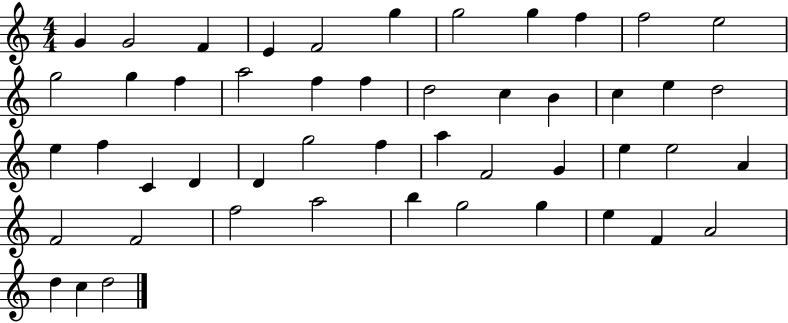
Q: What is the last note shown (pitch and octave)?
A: D5